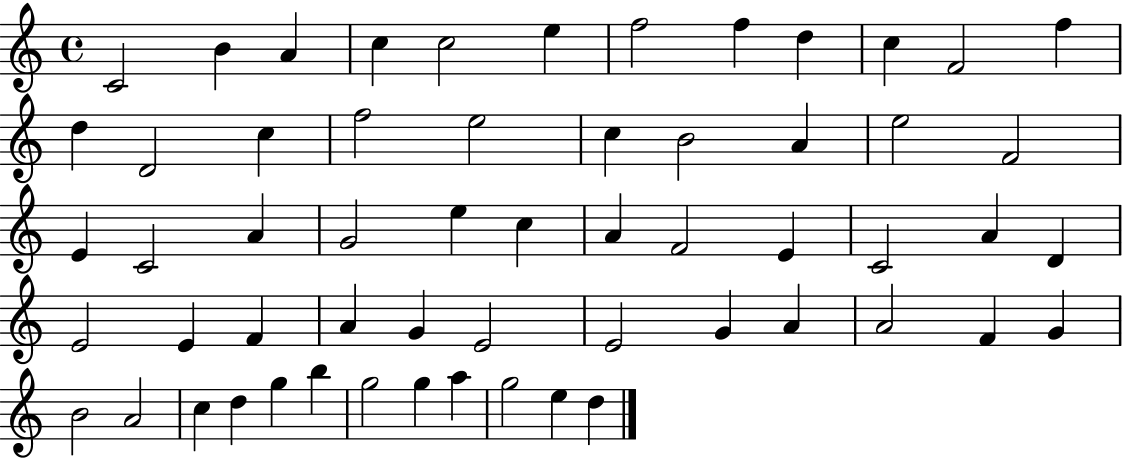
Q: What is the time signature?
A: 4/4